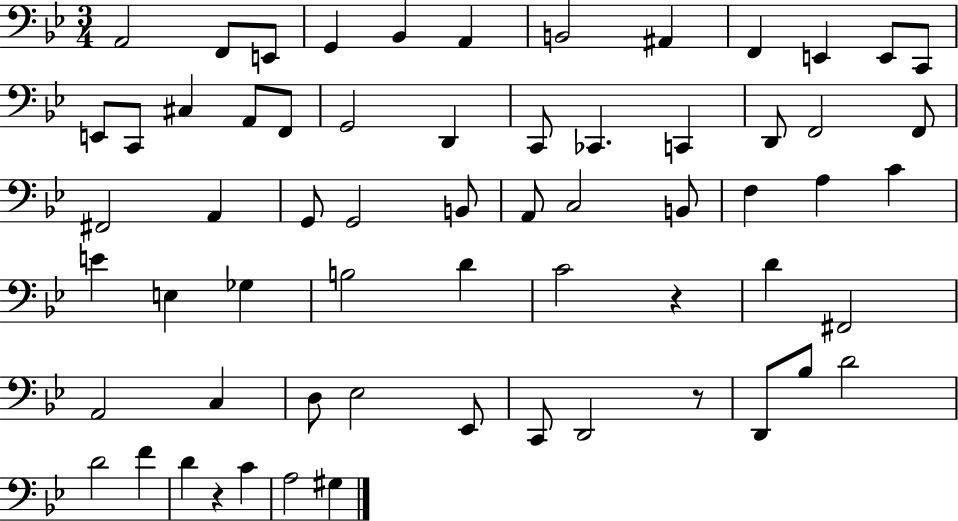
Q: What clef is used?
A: bass